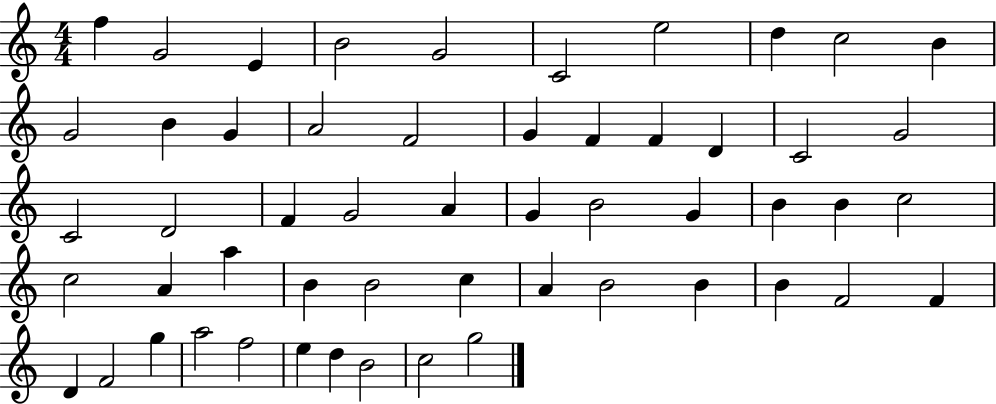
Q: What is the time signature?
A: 4/4